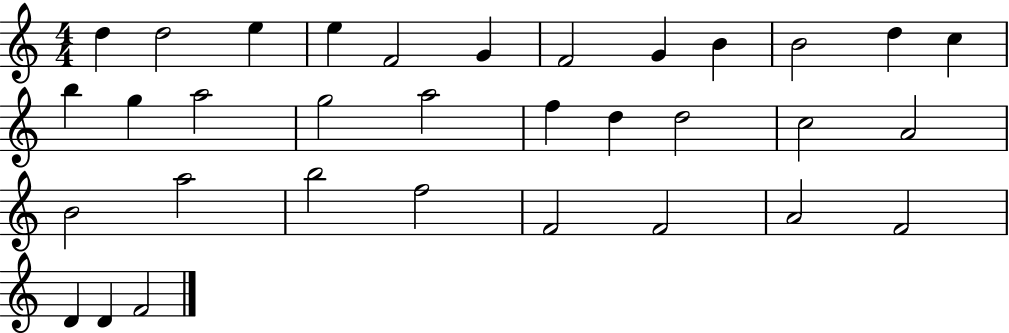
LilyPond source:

{
  \clef treble
  \numericTimeSignature
  \time 4/4
  \key c \major
  d''4 d''2 e''4 | e''4 f'2 g'4 | f'2 g'4 b'4 | b'2 d''4 c''4 | \break b''4 g''4 a''2 | g''2 a''2 | f''4 d''4 d''2 | c''2 a'2 | \break b'2 a''2 | b''2 f''2 | f'2 f'2 | a'2 f'2 | \break d'4 d'4 f'2 | \bar "|."
}